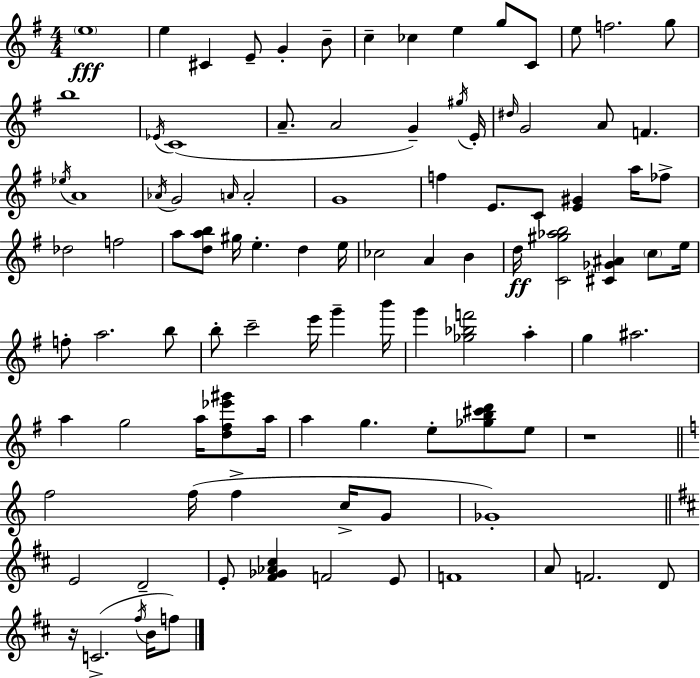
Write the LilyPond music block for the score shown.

{
  \clef treble
  \numericTimeSignature
  \time 4/4
  \key g \major
  \parenthesize e''1\fff | e''4 cis'4 e'8-- g'4-. b'8-- | c''4-- ces''4 e''4 g''8 c'8 | e''8 f''2. g''8 | \break b''1 | \acciaccatura { ees'16 }( c'1 | a'8.-- a'2 g'4--) \acciaccatura { gis''16 } e'16-. | \grace { dis''16 } g'2 a'8 f'4. | \break \acciaccatura { ees''16 } a'1 | \acciaccatura { aes'16 } g'2 \grace { a'16 } a'2-. | g'1 | f''4 e'8. c'8 <e' gis'>4 a''16 fes''8-> | \break des''2 f''2 | a''8 <d'' a'' b''>8 gis''16 e''4.-. d''4 e''16 | ces''2 a'4 b'4 | d''16\ff <c' gis'' aes'' b''>2 <cis' ges' ais'>4 \parenthesize c''8 e''16 | \break f''8-. a''2. b''8 | b''8-. c'''2-- e'''16 g'''4-- b'''16 | g'''4 <ges'' bes'' f'''>2 a''4-. | g''4 ais''2. | \break a''4 g''2 a''16 <d'' fis'' ees''' gis'''>8 a''16 | a''4 g''4. e''8-. <ges'' b'' cis''' d'''>8 e''8 | r1 | \bar "||" \break \key c \major f''2 f''16( f''4-> c''16-> g'8 | ges'1-.) | \bar "||" \break \key b \minor e'2 d'2-- | e'8-. <fis' ges' aes' cis''>4 f'2 e'8 | f'1 | a'8 f'2. d'8 | \break r16 c'2.->( \acciaccatura { fis''16 } b'16 f''8) | \bar "|."
}